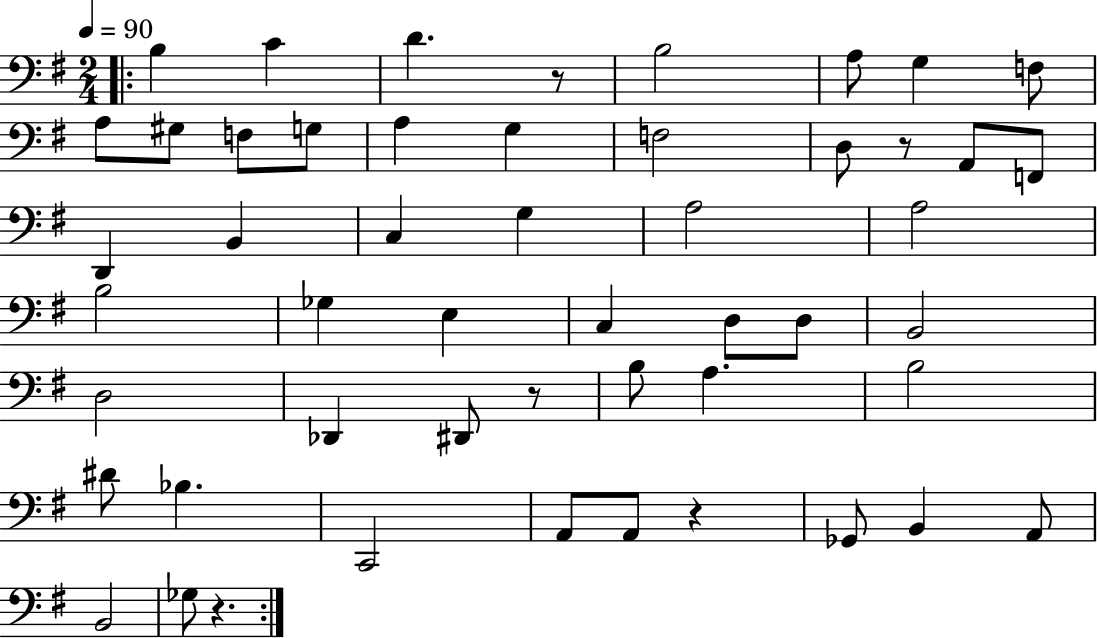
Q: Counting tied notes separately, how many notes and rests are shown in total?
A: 51